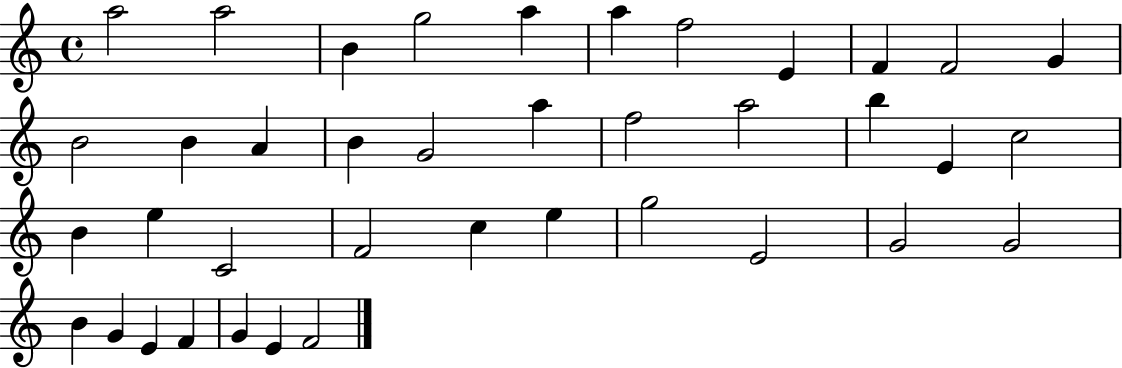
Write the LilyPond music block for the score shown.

{
  \clef treble
  \time 4/4
  \defaultTimeSignature
  \key c \major
  a''2 a''2 | b'4 g''2 a''4 | a''4 f''2 e'4 | f'4 f'2 g'4 | \break b'2 b'4 a'4 | b'4 g'2 a''4 | f''2 a''2 | b''4 e'4 c''2 | \break b'4 e''4 c'2 | f'2 c''4 e''4 | g''2 e'2 | g'2 g'2 | \break b'4 g'4 e'4 f'4 | g'4 e'4 f'2 | \bar "|."
}